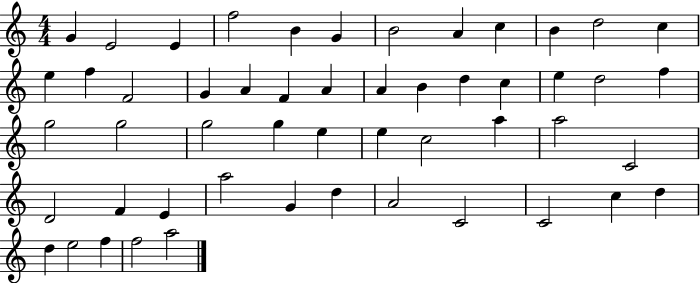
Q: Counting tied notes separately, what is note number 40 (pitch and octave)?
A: A5